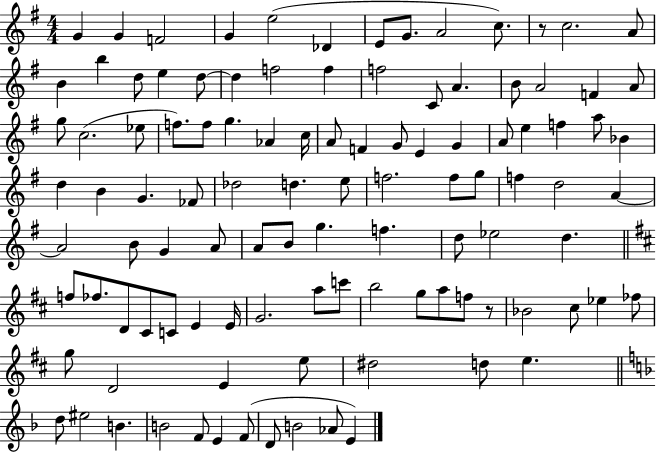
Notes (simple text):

G4/q G4/q F4/h G4/q E5/h Db4/q E4/e G4/e. A4/h C5/e. R/e C5/h. A4/e B4/q B5/q D5/e E5/q D5/e D5/q F5/h F5/q F5/h C4/e A4/q. B4/e A4/h F4/q A4/e G5/e C5/h. Eb5/e F5/e. F5/e G5/q. Ab4/q C5/s A4/e F4/q G4/e E4/q G4/q A4/e E5/q F5/q A5/e Bb4/q D5/q B4/q G4/q. Fb4/e Db5/h D5/q. E5/e F5/h. F5/e G5/e F5/q D5/h A4/q A4/h B4/e G4/q A4/e A4/e B4/e G5/q. F5/q. D5/e Eb5/h D5/q. F5/e Fb5/e. D4/e C#4/e C4/e E4/q E4/s G4/h. A5/e C6/e B5/h G5/e A5/e F5/e R/e Bb4/h C#5/e Eb5/q Fb5/e G5/e D4/h E4/q E5/e D#5/h D5/e E5/q. D5/e E#5/h B4/q. B4/h F4/e E4/q F4/e D4/e B4/h Ab4/e E4/q